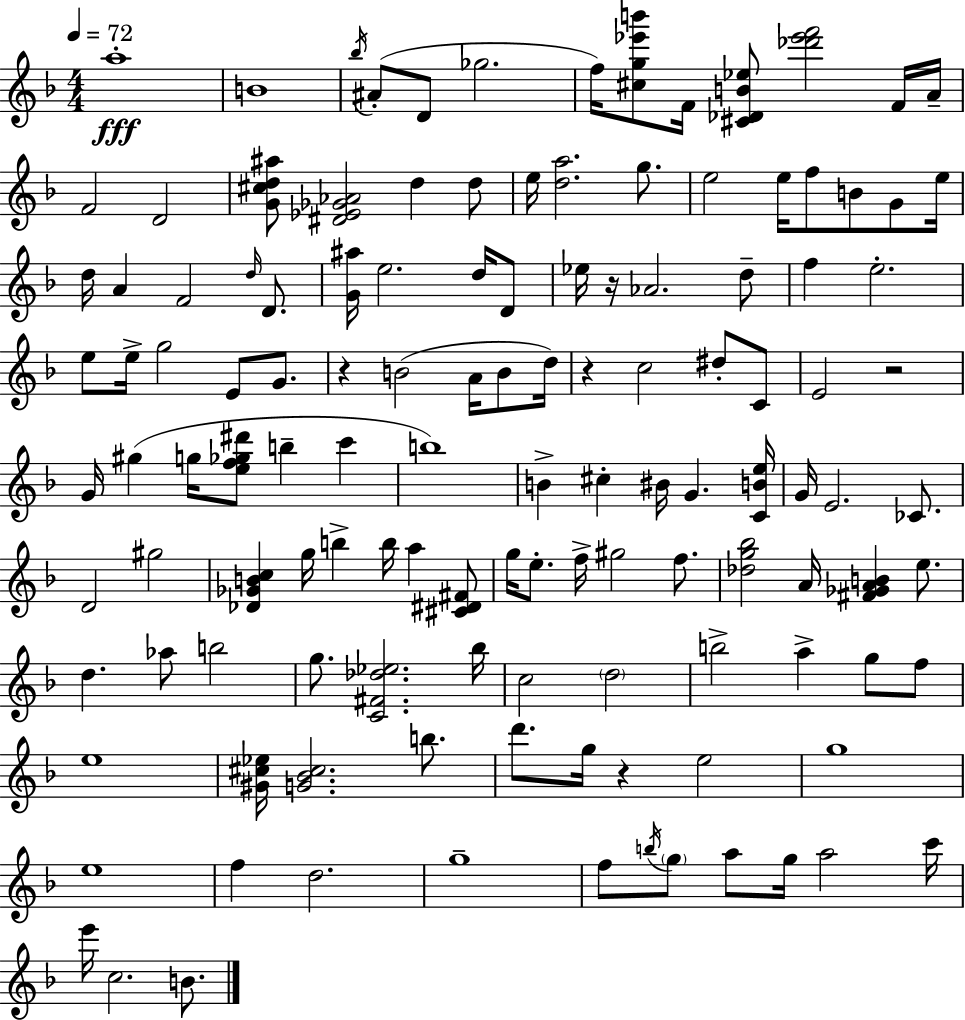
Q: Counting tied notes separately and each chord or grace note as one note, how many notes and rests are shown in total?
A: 126